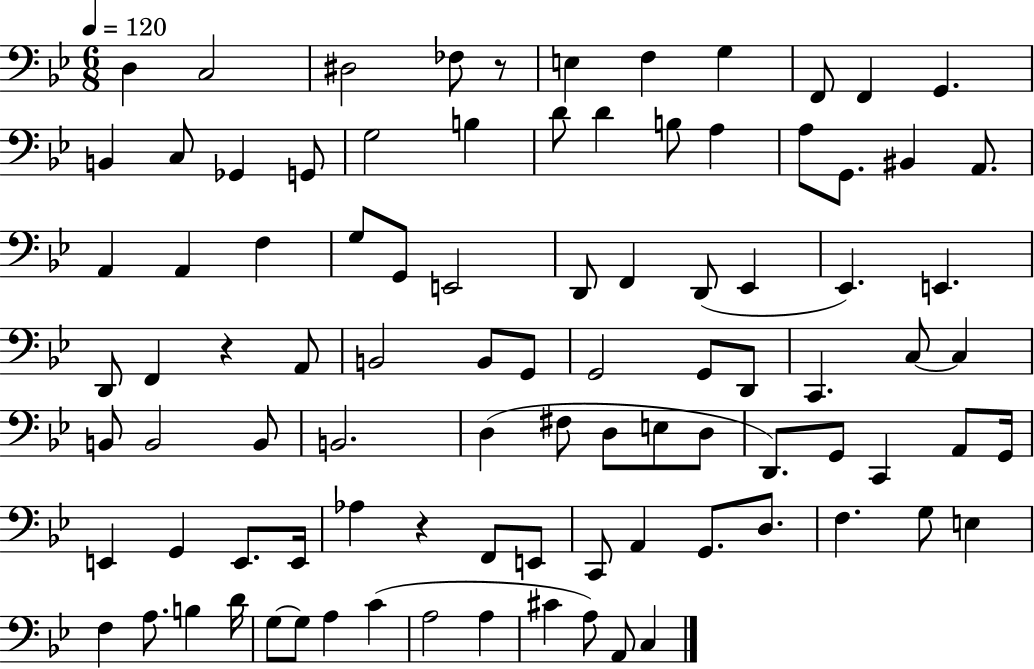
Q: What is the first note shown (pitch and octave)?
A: D3